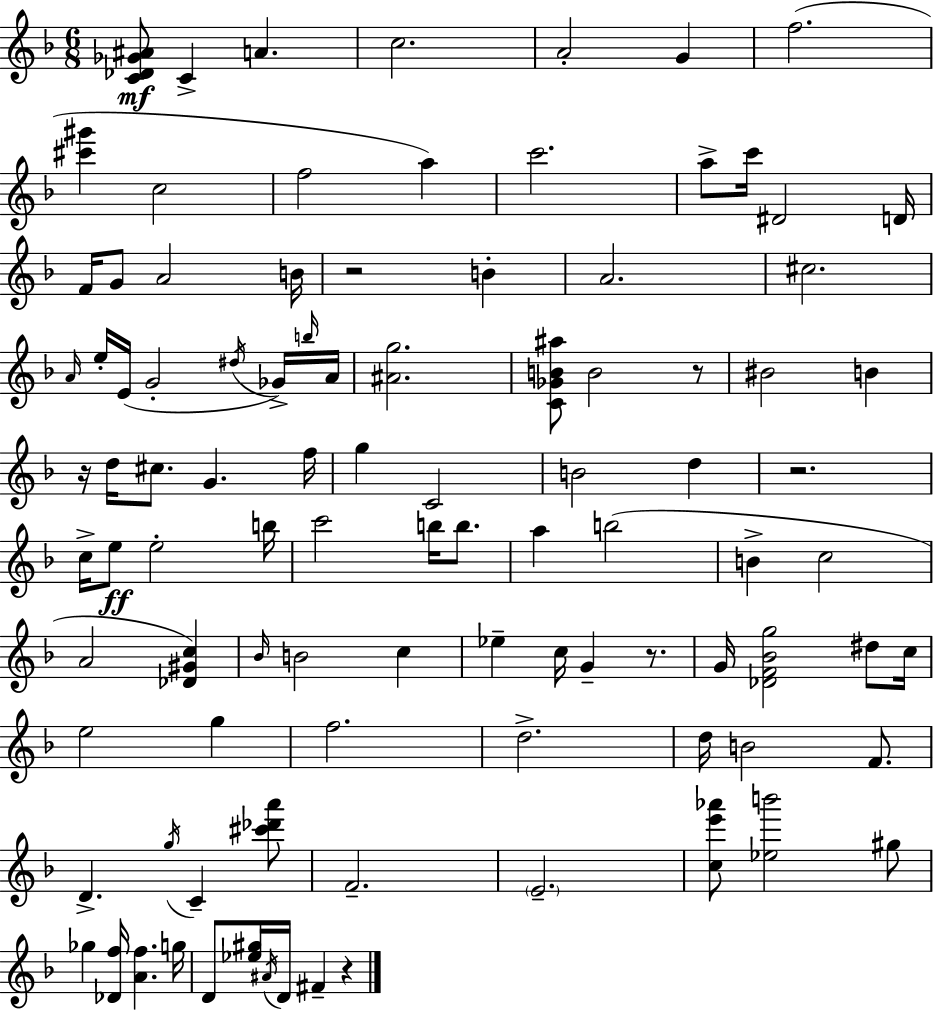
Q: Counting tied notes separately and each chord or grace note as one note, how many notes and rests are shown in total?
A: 98